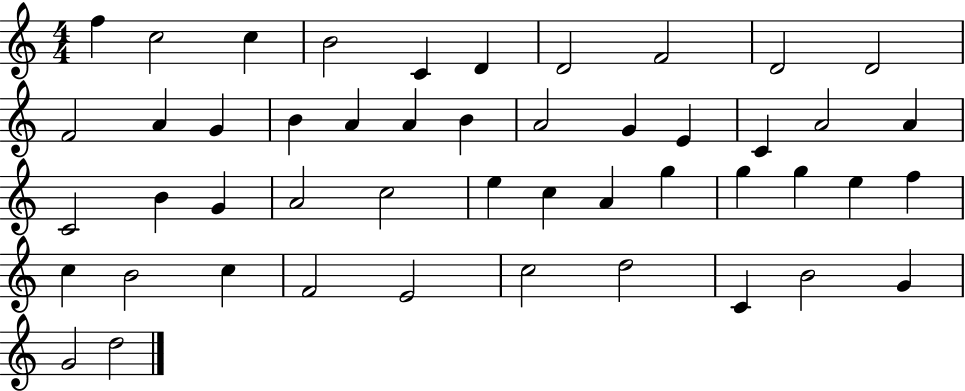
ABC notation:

X:1
T:
M:4/4
L:1/8
K:C
f2 c4 c2 | B4 C2 D2 | D4 F4 | D4 D4 |
F4 A2 G2 | B2 A2 A2 B2 | A4 G2 E2 | C2 A4 A2 |
C4 B2 G2 | A4 c4 | e2 c2 A2 g2 | g2 g2 e2 f2 |
c2 B4 c2 | F4 E4 | c4 d4 | C2 B4 G2 |
G4 d4 |]